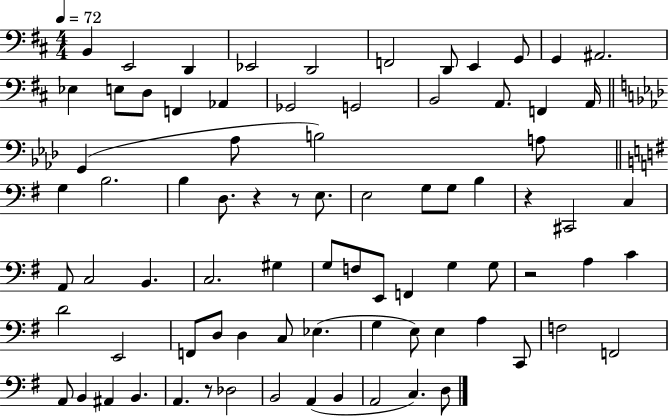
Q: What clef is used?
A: bass